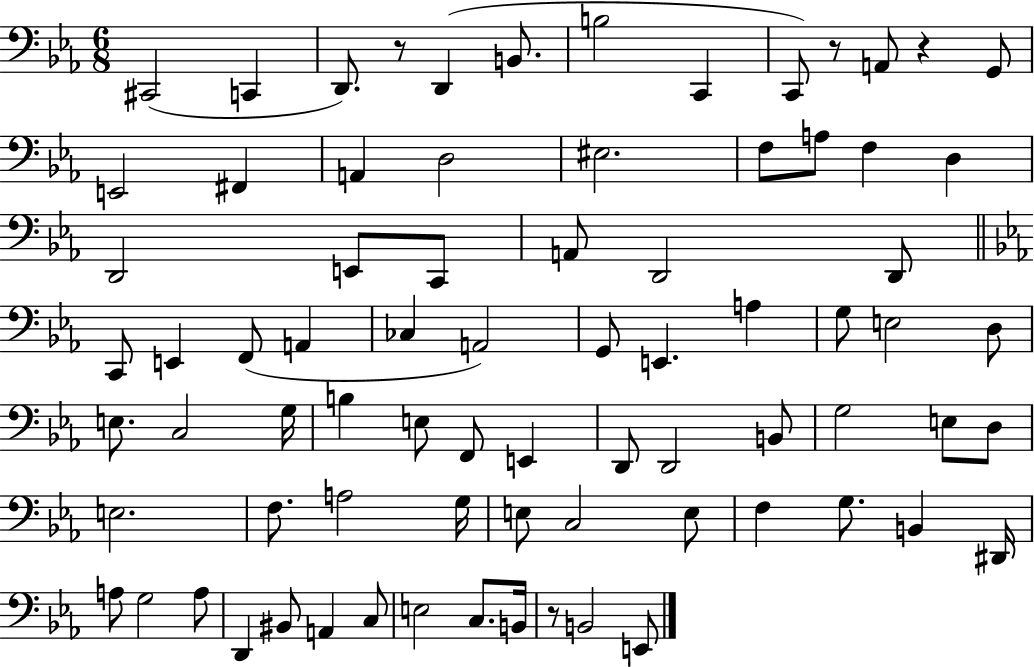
{
  \clef bass
  \numericTimeSignature
  \time 6/8
  \key ees \major
  cis,2( c,4 | d,8.) r8 d,4( b,8. | b2 c,4 | c,8) r8 a,8 r4 g,8 | \break e,2 fis,4 | a,4 d2 | eis2. | f8 a8 f4 d4 | \break d,2 e,8 c,8 | a,8 d,2 d,8 | \bar "||" \break \key ees \major c,8 e,4 f,8( a,4 | ces4 a,2) | g,8 e,4. a4 | g8 e2 d8 | \break e8. c2 g16 | b4 e8 f,8 e,4 | d,8 d,2 b,8 | g2 e8 d8 | \break e2. | f8. a2 g16 | e8 c2 e8 | f4 g8. b,4 dis,16 | \break a8 g2 a8 | d,4 bis,8 a,4 c8 | e2 c8. b,16 | r8 b,2 e,8 | \break \bar "|."
}